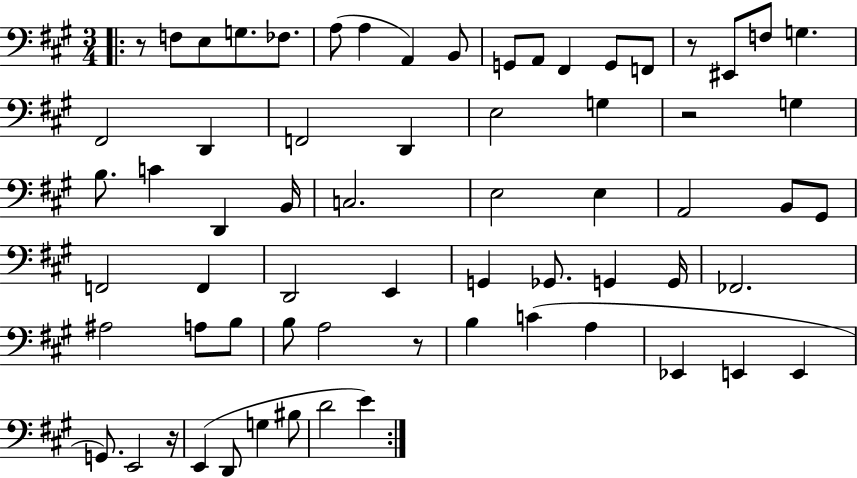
X:1
T:
M:3/4
L:1/8
K:A clef=bass
|: z =F, E, =G,3/2 _F,3/2 | (A, A,2 A,,2) B,, | =G,, A,, F,,2 =G,, =F,, | z ^E,, =F, =G,3 |
F,,4 D,,2 | =F,,4 D,,2 | E,4 =G,2 | z4 =G,2 |
B,3/2 =C2 D,,2 B,,/2 | =C,6 | E,4 E,2 | A,,4 B,, G,, |
=F,,4 =F,,2 | D,,4 E,,2 | =G,,2 _G,,3/2 =G,,2 =G,,/2 | _F,,6 |
^A,4 =A, B, | B, A,4 z | B,2 (=C2 A,2 | _E,,2 =E,,2 =E,,2 |
=G,,3/2) E,,4 z/2 | (E,,2 D,, =G,2 ^B, | D4 E2) :|